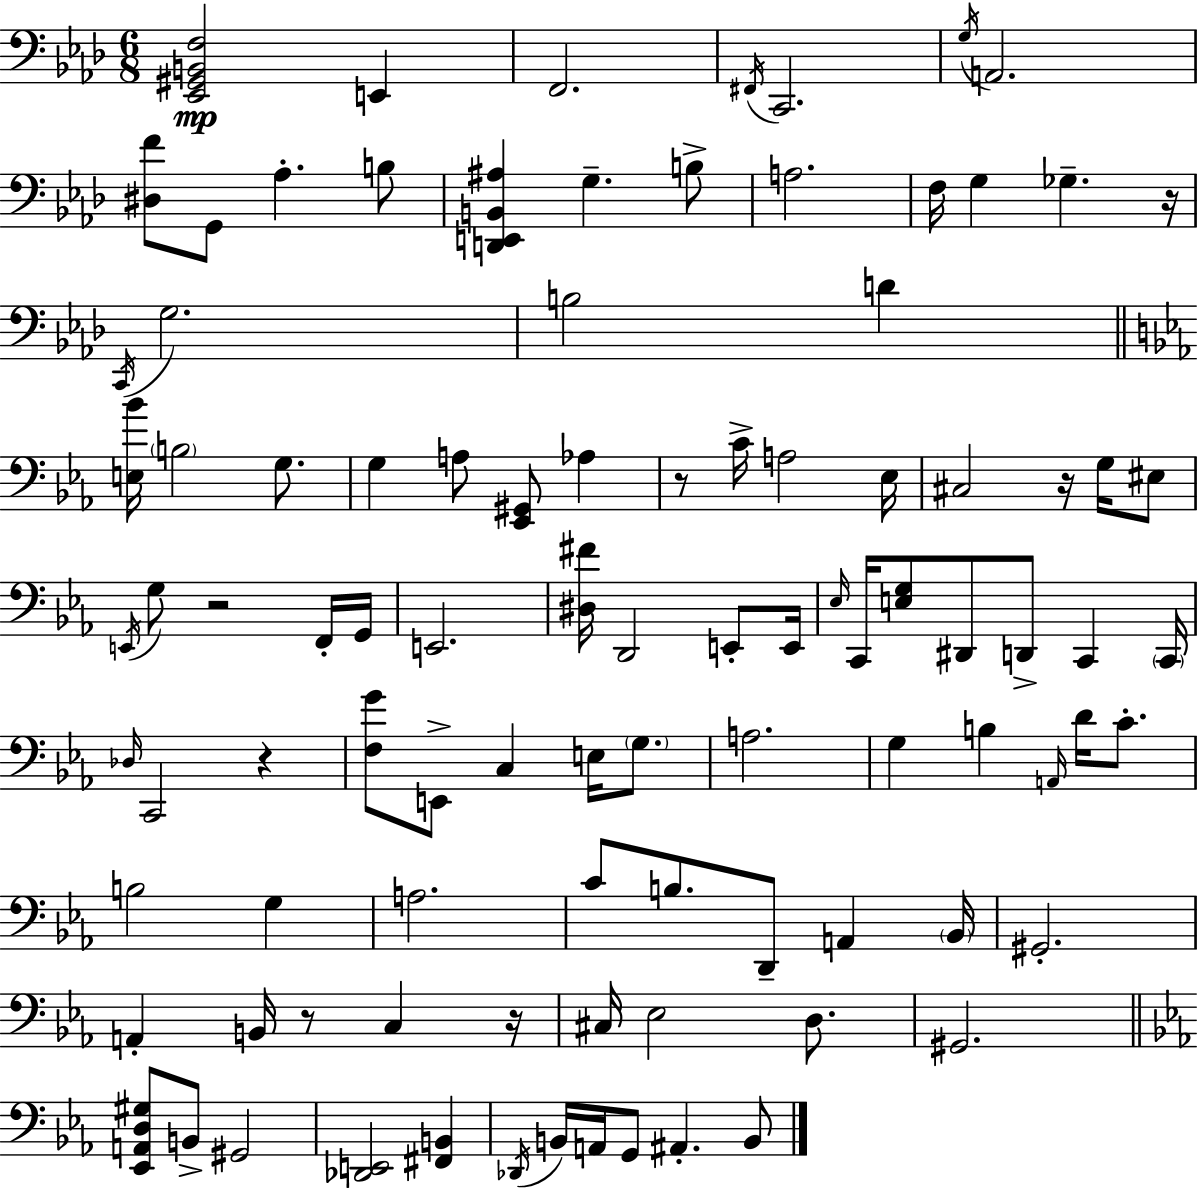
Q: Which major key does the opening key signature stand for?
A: Ab major